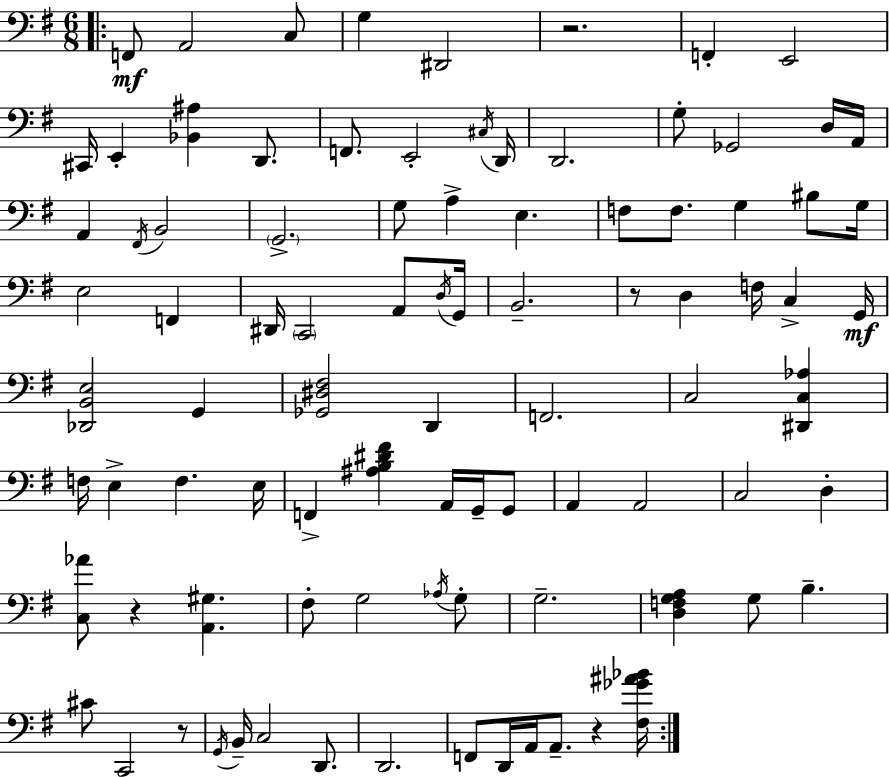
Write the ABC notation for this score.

X:1
T:
M:6/8
L:1/8
K:Em clef=bass
|: !mf!=F,, A,,4 C, | G,2 ^D,,4 | z6 | .=F,,2 E,,4 |
^C,,/2 .E,,2 [_B,,^A,]2 D,,3/2 | =F,,3/2 .E,,4 {/^C,/2} D,,/2 | D,,6 | .G, _G,,4 D,/2 A,,/2 |
A,,2 {/F,,/2} B,,4 | !accent!G,,6 | G, !accent!A,2 E,3 | =F, =F,3/2 G,2 ^B, G,/2 |
E,4 =F,,2 | ^D,,/2 C,,4 A,, {/=D,/2} G,,/2 | !tenuto!B,,6 | z D,2 =F,/2 !accent!C,2 !mf!G,,/2 |
[_D,,B,,E,]4 G,,2 | [_G,,^D,F,]4 =D,,2 | =F,,6 | C,4 [^D,,C,_A,]2 |
=F,/2 !accent!E,2 =F,3 E,/2 | !accent!=F,,2 [^A,B,^D^F]2 =A,,/2 !tenuto!G,,/2 G,, | A,,2 A,,4 | C,4 .D,2 |
[C,_A] z2 [=A,,^G,]3 | .F, G,4 {/_A,/2} .G, | !tenuto!G,6 | [D,=F,G,A,]2 G, !tenuto!B,3 |
^C =C,,4 z | {/G,,/2} !tenuto!B,,/2 C,4 D,,3/2 | D,,6 | =F,, D,,/2 A,,/2 !tenuto!A,,3/2 z2 [^F,_G^A_B]/2 :|